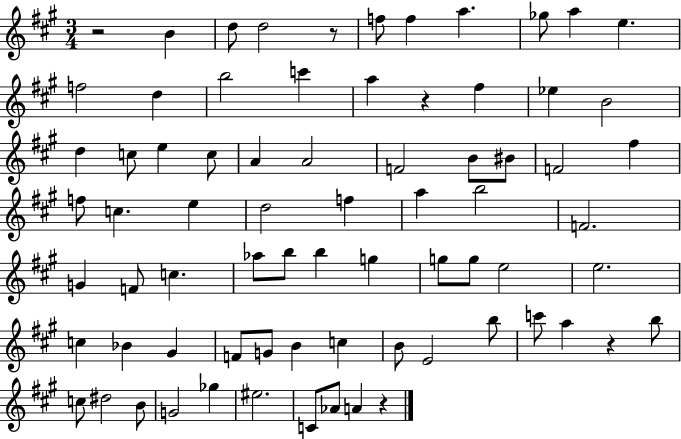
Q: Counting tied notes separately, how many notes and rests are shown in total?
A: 74